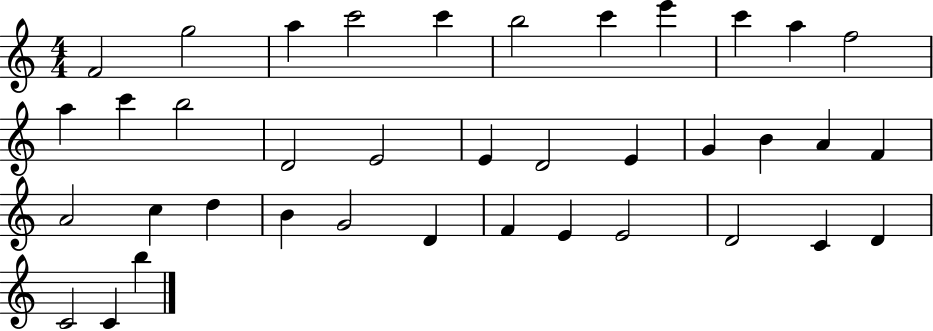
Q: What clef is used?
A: treble